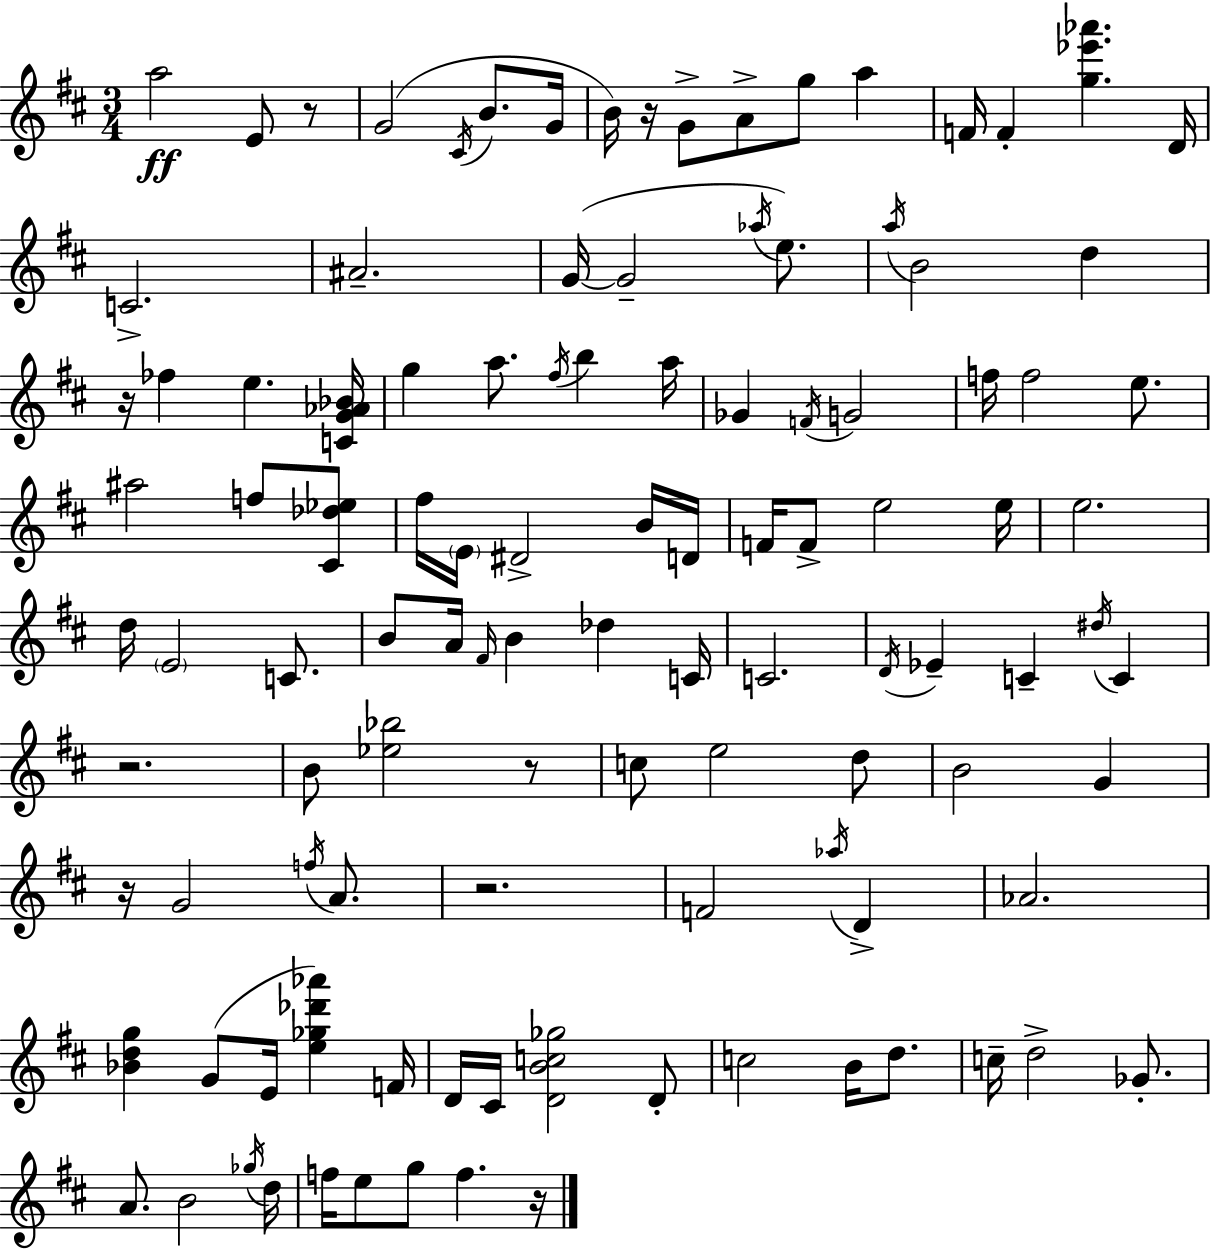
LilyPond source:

{
  \clef treble
  \numericTimeSignature
  \time 3/4
  \key d \major
  a''2\ff e'8 r8 | g'2( \acciaccatura { cis'16 } b'8. g'16 | b'16) r16 g'8-> a'8-> g''8 a''4 | f'16 f'4-. <g'' ees''' aes'''>4. d'16 | \break c'2.-> | ais'2.-- | g'16~( g'2-- \acciaccatura { aes''16 }) e''8. | \acciaccatura { a''16 } b'2 d''4 | \break r16 fes''4 e''4. <c' g' aes' bes'>16 | g''4 a''8. \acciaccatura { fis''16 } b''4 a''16 | ges'4 \acciaccatura { f'16 } g'2 | f''16 f''2 e''8. | \break ais''2 f''8 <cis' des'' ees''>8 | fis''16 \parenthesize e'16 dis'2-> b'16 d'16 | f'16 f'8-> e''2 e''16 | e''2. | \break d''16 \parenthesize e'2 c'8. | b'8 a'16 \grace { fis'16 } b'4 des''4 c'16 | c'2. | \acciaccatura { d'16 } ees'4-- c'4-- \acciaccatura { dis''16 } c'4 | \break r2. | b'8 <ees'' bes''>2 r8 | c''8 e''2 d''8 | b'2 g'4 | \break r16 g'2 \acciaccatura { f''16 } a'8. | r2. | f'2 \acciaccatura { aes''16 } d'4-> | aes'2. | \break <bes' d'' g''>4 g'8( e'16 <e'' ges'' des''' aes'''>4) f'16 | d'16 cis'16 <d' b' c'' ges''>2 d'8-. | c''2 b'16 d''8. | c''16-- d''2-> ges'8.-. | \break a'8. b'2 \acciaccatura { ges''16 } d''16 | f''16 e''8 g''8 f''4. r16 | \bar "|."
}